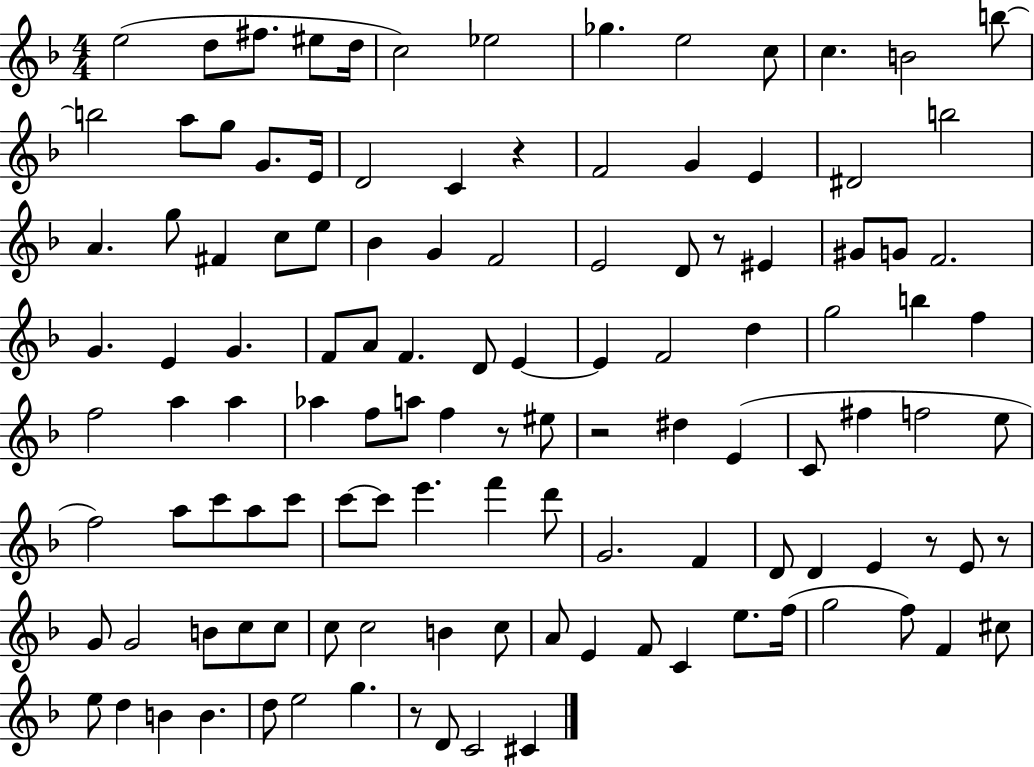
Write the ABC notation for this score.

X:1
T:
M:4/4
L:1/8
K:F
(e4 d ^f3/2 ^e d/2 | c4) _e4 | _g3 e4 c | c3 =B4 =b- |
=b4 a g G3/2 E/2 | D4 C2 z2 | F4 G2 E2 | ^D4 =b4 |
A3 g ^F2 c e | B2 G2 F4 | E4 D z ^E2 | ^G =G F6 |
G3 E2 G3 | F A F3 D E2- | E2 F4 d2 | g4 =b2 f2 |
f4 a2 a2 | _a2 f =a f2 z ^e | z4 ^d2 (E2 | C ^f2 =f4 e |
f4) a c' a c' | c'- c' e'3 f'2 d' | G6 F2 | D D2 E2 z E z |
G G4 =B c c | c c4 =B2 c | A E2 F C2 e3/2 (f/2 | g4 f) F2 ^c |
e d2 =B2 =B3 | d e4 g3 | z D C4 ^C2 |]